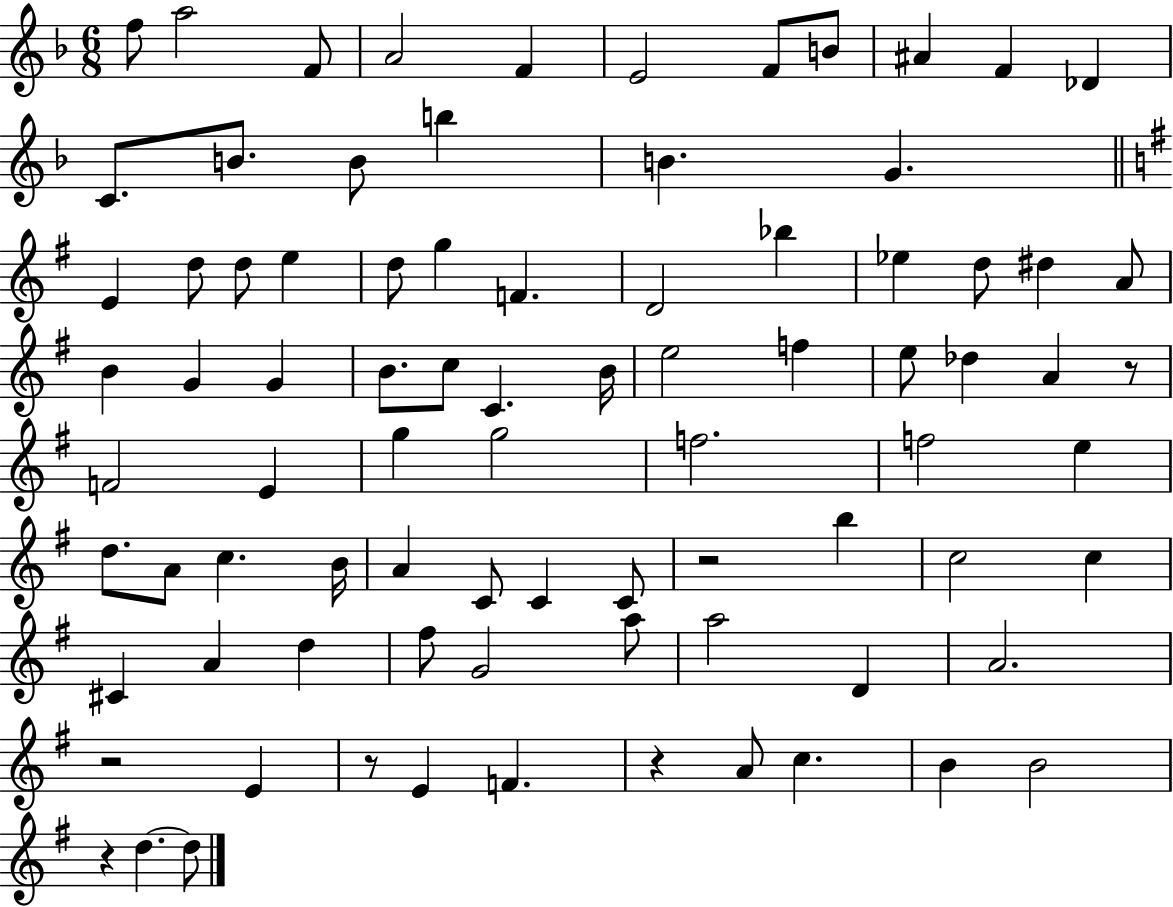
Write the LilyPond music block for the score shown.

{
  \clef treble
  \numericTimeSignature
  \time 6/8
  \key f \major
  f''8 a''2 f'8 | a'2 f'4 | e'2 f'8 b'8 | ais'4 f'4 des'4 | \break c'8. b'8. b'8 b''4 | b'4. g'4. | \bar "||" \break \key g \major e'4 d''8 d''8 e''4 | d''8 g''4 f'4. | d'2 bes''4 | ees''4 d''8 dis''4 a'8 | \break b'4 g'4 g'4 | b'8. c''8 c'4. b'16 | e''2 f''4 | e''8 des''4 a'4 r8 | \break f'2 e'4 | g''4 g''2 | f''2. | f''2 e''4 | \break d''8. a'8 c''4. b'16 | a'4 c'8 c'4 c'8 | r2 b''4 | c''2 c''4 | \break cis'4 a'4 d''4 | fis''8 g'2 a''8 | a''2 d'4 | a'2. | \break r2 e'4 | r8 e'4 f'4. | r4 a'8 c''4. | b'4 b'2 | \break r4 d''4.~ d''8 | \bar "|."
}